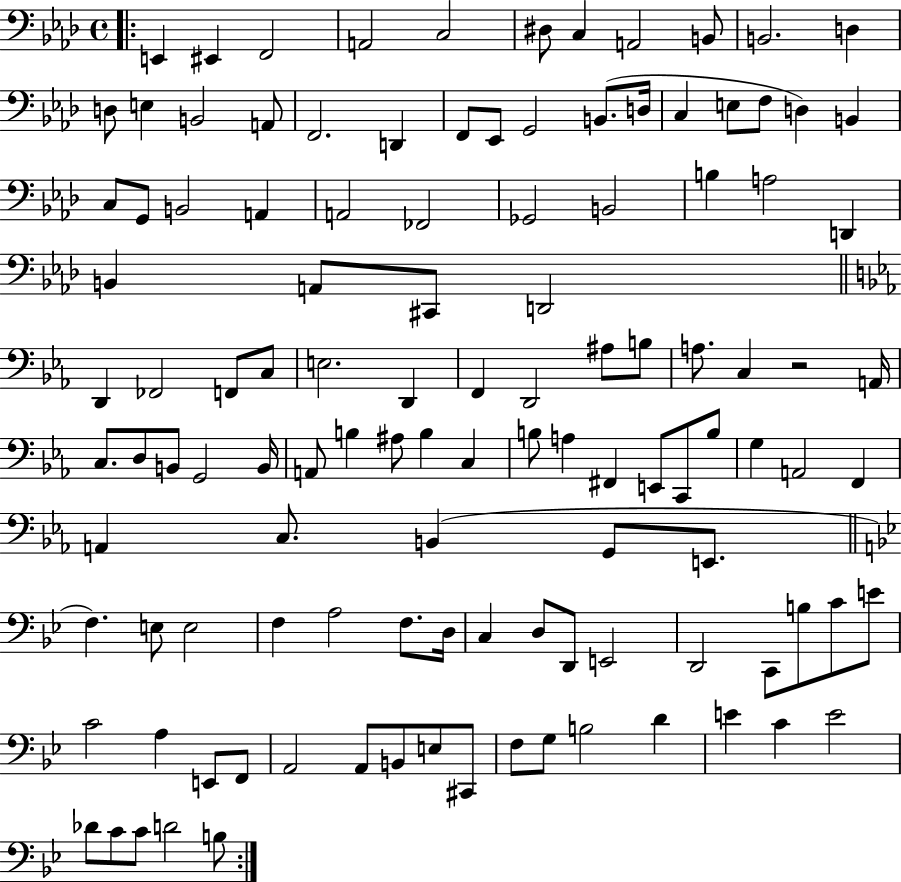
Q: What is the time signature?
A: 4/4